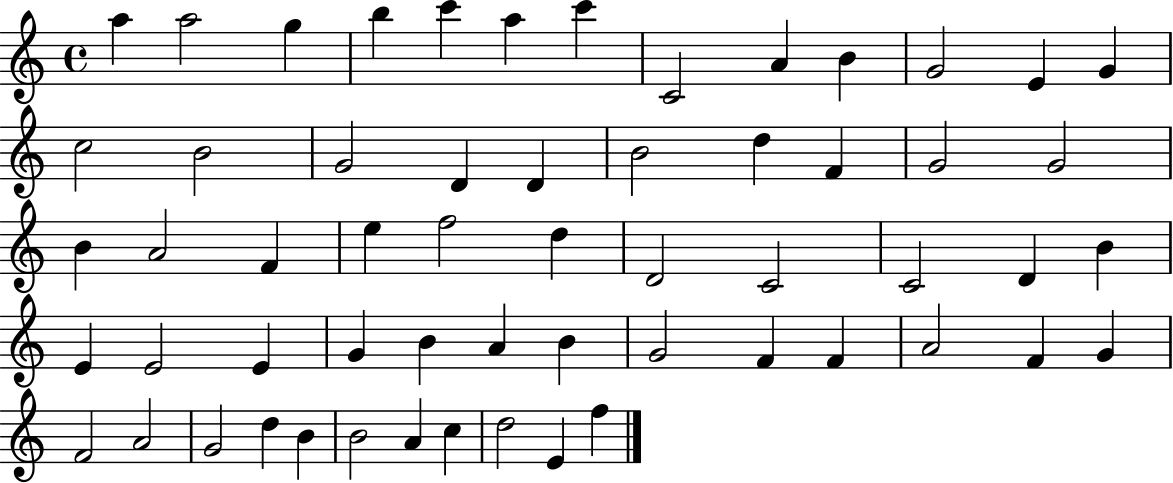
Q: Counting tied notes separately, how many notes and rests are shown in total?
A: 58